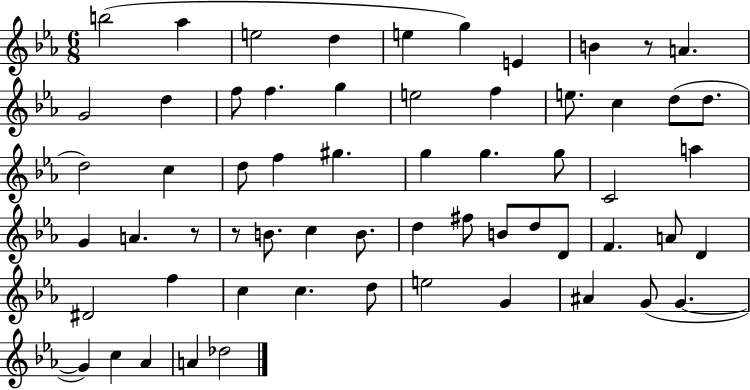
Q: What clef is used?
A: treble